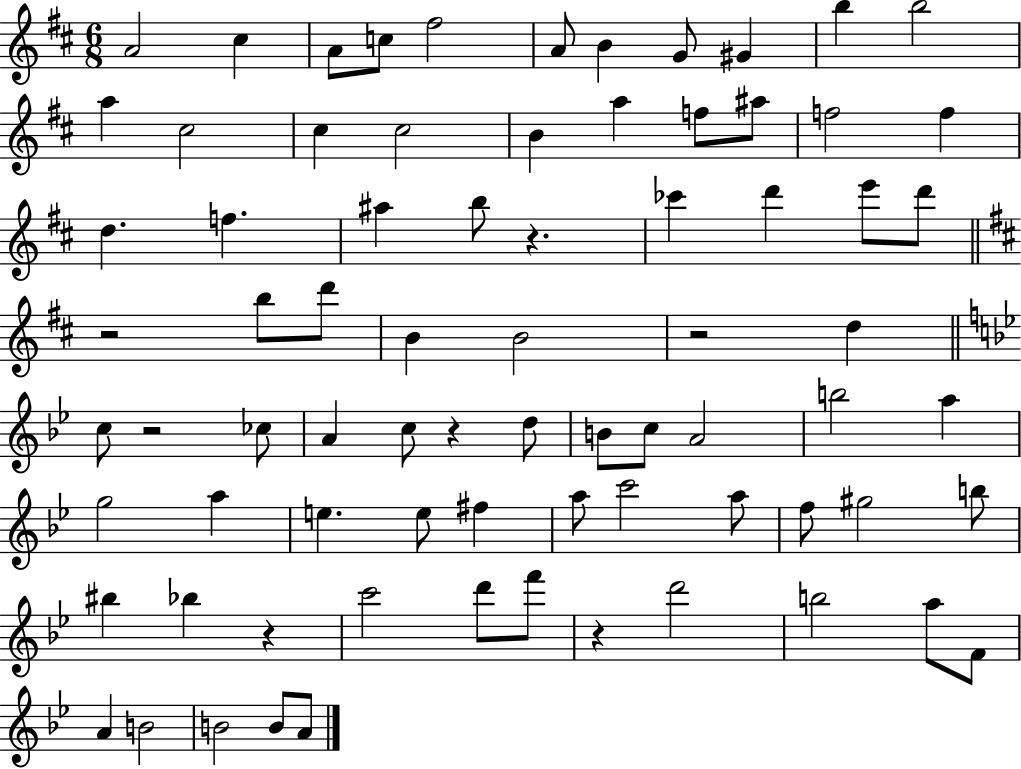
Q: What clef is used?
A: treble